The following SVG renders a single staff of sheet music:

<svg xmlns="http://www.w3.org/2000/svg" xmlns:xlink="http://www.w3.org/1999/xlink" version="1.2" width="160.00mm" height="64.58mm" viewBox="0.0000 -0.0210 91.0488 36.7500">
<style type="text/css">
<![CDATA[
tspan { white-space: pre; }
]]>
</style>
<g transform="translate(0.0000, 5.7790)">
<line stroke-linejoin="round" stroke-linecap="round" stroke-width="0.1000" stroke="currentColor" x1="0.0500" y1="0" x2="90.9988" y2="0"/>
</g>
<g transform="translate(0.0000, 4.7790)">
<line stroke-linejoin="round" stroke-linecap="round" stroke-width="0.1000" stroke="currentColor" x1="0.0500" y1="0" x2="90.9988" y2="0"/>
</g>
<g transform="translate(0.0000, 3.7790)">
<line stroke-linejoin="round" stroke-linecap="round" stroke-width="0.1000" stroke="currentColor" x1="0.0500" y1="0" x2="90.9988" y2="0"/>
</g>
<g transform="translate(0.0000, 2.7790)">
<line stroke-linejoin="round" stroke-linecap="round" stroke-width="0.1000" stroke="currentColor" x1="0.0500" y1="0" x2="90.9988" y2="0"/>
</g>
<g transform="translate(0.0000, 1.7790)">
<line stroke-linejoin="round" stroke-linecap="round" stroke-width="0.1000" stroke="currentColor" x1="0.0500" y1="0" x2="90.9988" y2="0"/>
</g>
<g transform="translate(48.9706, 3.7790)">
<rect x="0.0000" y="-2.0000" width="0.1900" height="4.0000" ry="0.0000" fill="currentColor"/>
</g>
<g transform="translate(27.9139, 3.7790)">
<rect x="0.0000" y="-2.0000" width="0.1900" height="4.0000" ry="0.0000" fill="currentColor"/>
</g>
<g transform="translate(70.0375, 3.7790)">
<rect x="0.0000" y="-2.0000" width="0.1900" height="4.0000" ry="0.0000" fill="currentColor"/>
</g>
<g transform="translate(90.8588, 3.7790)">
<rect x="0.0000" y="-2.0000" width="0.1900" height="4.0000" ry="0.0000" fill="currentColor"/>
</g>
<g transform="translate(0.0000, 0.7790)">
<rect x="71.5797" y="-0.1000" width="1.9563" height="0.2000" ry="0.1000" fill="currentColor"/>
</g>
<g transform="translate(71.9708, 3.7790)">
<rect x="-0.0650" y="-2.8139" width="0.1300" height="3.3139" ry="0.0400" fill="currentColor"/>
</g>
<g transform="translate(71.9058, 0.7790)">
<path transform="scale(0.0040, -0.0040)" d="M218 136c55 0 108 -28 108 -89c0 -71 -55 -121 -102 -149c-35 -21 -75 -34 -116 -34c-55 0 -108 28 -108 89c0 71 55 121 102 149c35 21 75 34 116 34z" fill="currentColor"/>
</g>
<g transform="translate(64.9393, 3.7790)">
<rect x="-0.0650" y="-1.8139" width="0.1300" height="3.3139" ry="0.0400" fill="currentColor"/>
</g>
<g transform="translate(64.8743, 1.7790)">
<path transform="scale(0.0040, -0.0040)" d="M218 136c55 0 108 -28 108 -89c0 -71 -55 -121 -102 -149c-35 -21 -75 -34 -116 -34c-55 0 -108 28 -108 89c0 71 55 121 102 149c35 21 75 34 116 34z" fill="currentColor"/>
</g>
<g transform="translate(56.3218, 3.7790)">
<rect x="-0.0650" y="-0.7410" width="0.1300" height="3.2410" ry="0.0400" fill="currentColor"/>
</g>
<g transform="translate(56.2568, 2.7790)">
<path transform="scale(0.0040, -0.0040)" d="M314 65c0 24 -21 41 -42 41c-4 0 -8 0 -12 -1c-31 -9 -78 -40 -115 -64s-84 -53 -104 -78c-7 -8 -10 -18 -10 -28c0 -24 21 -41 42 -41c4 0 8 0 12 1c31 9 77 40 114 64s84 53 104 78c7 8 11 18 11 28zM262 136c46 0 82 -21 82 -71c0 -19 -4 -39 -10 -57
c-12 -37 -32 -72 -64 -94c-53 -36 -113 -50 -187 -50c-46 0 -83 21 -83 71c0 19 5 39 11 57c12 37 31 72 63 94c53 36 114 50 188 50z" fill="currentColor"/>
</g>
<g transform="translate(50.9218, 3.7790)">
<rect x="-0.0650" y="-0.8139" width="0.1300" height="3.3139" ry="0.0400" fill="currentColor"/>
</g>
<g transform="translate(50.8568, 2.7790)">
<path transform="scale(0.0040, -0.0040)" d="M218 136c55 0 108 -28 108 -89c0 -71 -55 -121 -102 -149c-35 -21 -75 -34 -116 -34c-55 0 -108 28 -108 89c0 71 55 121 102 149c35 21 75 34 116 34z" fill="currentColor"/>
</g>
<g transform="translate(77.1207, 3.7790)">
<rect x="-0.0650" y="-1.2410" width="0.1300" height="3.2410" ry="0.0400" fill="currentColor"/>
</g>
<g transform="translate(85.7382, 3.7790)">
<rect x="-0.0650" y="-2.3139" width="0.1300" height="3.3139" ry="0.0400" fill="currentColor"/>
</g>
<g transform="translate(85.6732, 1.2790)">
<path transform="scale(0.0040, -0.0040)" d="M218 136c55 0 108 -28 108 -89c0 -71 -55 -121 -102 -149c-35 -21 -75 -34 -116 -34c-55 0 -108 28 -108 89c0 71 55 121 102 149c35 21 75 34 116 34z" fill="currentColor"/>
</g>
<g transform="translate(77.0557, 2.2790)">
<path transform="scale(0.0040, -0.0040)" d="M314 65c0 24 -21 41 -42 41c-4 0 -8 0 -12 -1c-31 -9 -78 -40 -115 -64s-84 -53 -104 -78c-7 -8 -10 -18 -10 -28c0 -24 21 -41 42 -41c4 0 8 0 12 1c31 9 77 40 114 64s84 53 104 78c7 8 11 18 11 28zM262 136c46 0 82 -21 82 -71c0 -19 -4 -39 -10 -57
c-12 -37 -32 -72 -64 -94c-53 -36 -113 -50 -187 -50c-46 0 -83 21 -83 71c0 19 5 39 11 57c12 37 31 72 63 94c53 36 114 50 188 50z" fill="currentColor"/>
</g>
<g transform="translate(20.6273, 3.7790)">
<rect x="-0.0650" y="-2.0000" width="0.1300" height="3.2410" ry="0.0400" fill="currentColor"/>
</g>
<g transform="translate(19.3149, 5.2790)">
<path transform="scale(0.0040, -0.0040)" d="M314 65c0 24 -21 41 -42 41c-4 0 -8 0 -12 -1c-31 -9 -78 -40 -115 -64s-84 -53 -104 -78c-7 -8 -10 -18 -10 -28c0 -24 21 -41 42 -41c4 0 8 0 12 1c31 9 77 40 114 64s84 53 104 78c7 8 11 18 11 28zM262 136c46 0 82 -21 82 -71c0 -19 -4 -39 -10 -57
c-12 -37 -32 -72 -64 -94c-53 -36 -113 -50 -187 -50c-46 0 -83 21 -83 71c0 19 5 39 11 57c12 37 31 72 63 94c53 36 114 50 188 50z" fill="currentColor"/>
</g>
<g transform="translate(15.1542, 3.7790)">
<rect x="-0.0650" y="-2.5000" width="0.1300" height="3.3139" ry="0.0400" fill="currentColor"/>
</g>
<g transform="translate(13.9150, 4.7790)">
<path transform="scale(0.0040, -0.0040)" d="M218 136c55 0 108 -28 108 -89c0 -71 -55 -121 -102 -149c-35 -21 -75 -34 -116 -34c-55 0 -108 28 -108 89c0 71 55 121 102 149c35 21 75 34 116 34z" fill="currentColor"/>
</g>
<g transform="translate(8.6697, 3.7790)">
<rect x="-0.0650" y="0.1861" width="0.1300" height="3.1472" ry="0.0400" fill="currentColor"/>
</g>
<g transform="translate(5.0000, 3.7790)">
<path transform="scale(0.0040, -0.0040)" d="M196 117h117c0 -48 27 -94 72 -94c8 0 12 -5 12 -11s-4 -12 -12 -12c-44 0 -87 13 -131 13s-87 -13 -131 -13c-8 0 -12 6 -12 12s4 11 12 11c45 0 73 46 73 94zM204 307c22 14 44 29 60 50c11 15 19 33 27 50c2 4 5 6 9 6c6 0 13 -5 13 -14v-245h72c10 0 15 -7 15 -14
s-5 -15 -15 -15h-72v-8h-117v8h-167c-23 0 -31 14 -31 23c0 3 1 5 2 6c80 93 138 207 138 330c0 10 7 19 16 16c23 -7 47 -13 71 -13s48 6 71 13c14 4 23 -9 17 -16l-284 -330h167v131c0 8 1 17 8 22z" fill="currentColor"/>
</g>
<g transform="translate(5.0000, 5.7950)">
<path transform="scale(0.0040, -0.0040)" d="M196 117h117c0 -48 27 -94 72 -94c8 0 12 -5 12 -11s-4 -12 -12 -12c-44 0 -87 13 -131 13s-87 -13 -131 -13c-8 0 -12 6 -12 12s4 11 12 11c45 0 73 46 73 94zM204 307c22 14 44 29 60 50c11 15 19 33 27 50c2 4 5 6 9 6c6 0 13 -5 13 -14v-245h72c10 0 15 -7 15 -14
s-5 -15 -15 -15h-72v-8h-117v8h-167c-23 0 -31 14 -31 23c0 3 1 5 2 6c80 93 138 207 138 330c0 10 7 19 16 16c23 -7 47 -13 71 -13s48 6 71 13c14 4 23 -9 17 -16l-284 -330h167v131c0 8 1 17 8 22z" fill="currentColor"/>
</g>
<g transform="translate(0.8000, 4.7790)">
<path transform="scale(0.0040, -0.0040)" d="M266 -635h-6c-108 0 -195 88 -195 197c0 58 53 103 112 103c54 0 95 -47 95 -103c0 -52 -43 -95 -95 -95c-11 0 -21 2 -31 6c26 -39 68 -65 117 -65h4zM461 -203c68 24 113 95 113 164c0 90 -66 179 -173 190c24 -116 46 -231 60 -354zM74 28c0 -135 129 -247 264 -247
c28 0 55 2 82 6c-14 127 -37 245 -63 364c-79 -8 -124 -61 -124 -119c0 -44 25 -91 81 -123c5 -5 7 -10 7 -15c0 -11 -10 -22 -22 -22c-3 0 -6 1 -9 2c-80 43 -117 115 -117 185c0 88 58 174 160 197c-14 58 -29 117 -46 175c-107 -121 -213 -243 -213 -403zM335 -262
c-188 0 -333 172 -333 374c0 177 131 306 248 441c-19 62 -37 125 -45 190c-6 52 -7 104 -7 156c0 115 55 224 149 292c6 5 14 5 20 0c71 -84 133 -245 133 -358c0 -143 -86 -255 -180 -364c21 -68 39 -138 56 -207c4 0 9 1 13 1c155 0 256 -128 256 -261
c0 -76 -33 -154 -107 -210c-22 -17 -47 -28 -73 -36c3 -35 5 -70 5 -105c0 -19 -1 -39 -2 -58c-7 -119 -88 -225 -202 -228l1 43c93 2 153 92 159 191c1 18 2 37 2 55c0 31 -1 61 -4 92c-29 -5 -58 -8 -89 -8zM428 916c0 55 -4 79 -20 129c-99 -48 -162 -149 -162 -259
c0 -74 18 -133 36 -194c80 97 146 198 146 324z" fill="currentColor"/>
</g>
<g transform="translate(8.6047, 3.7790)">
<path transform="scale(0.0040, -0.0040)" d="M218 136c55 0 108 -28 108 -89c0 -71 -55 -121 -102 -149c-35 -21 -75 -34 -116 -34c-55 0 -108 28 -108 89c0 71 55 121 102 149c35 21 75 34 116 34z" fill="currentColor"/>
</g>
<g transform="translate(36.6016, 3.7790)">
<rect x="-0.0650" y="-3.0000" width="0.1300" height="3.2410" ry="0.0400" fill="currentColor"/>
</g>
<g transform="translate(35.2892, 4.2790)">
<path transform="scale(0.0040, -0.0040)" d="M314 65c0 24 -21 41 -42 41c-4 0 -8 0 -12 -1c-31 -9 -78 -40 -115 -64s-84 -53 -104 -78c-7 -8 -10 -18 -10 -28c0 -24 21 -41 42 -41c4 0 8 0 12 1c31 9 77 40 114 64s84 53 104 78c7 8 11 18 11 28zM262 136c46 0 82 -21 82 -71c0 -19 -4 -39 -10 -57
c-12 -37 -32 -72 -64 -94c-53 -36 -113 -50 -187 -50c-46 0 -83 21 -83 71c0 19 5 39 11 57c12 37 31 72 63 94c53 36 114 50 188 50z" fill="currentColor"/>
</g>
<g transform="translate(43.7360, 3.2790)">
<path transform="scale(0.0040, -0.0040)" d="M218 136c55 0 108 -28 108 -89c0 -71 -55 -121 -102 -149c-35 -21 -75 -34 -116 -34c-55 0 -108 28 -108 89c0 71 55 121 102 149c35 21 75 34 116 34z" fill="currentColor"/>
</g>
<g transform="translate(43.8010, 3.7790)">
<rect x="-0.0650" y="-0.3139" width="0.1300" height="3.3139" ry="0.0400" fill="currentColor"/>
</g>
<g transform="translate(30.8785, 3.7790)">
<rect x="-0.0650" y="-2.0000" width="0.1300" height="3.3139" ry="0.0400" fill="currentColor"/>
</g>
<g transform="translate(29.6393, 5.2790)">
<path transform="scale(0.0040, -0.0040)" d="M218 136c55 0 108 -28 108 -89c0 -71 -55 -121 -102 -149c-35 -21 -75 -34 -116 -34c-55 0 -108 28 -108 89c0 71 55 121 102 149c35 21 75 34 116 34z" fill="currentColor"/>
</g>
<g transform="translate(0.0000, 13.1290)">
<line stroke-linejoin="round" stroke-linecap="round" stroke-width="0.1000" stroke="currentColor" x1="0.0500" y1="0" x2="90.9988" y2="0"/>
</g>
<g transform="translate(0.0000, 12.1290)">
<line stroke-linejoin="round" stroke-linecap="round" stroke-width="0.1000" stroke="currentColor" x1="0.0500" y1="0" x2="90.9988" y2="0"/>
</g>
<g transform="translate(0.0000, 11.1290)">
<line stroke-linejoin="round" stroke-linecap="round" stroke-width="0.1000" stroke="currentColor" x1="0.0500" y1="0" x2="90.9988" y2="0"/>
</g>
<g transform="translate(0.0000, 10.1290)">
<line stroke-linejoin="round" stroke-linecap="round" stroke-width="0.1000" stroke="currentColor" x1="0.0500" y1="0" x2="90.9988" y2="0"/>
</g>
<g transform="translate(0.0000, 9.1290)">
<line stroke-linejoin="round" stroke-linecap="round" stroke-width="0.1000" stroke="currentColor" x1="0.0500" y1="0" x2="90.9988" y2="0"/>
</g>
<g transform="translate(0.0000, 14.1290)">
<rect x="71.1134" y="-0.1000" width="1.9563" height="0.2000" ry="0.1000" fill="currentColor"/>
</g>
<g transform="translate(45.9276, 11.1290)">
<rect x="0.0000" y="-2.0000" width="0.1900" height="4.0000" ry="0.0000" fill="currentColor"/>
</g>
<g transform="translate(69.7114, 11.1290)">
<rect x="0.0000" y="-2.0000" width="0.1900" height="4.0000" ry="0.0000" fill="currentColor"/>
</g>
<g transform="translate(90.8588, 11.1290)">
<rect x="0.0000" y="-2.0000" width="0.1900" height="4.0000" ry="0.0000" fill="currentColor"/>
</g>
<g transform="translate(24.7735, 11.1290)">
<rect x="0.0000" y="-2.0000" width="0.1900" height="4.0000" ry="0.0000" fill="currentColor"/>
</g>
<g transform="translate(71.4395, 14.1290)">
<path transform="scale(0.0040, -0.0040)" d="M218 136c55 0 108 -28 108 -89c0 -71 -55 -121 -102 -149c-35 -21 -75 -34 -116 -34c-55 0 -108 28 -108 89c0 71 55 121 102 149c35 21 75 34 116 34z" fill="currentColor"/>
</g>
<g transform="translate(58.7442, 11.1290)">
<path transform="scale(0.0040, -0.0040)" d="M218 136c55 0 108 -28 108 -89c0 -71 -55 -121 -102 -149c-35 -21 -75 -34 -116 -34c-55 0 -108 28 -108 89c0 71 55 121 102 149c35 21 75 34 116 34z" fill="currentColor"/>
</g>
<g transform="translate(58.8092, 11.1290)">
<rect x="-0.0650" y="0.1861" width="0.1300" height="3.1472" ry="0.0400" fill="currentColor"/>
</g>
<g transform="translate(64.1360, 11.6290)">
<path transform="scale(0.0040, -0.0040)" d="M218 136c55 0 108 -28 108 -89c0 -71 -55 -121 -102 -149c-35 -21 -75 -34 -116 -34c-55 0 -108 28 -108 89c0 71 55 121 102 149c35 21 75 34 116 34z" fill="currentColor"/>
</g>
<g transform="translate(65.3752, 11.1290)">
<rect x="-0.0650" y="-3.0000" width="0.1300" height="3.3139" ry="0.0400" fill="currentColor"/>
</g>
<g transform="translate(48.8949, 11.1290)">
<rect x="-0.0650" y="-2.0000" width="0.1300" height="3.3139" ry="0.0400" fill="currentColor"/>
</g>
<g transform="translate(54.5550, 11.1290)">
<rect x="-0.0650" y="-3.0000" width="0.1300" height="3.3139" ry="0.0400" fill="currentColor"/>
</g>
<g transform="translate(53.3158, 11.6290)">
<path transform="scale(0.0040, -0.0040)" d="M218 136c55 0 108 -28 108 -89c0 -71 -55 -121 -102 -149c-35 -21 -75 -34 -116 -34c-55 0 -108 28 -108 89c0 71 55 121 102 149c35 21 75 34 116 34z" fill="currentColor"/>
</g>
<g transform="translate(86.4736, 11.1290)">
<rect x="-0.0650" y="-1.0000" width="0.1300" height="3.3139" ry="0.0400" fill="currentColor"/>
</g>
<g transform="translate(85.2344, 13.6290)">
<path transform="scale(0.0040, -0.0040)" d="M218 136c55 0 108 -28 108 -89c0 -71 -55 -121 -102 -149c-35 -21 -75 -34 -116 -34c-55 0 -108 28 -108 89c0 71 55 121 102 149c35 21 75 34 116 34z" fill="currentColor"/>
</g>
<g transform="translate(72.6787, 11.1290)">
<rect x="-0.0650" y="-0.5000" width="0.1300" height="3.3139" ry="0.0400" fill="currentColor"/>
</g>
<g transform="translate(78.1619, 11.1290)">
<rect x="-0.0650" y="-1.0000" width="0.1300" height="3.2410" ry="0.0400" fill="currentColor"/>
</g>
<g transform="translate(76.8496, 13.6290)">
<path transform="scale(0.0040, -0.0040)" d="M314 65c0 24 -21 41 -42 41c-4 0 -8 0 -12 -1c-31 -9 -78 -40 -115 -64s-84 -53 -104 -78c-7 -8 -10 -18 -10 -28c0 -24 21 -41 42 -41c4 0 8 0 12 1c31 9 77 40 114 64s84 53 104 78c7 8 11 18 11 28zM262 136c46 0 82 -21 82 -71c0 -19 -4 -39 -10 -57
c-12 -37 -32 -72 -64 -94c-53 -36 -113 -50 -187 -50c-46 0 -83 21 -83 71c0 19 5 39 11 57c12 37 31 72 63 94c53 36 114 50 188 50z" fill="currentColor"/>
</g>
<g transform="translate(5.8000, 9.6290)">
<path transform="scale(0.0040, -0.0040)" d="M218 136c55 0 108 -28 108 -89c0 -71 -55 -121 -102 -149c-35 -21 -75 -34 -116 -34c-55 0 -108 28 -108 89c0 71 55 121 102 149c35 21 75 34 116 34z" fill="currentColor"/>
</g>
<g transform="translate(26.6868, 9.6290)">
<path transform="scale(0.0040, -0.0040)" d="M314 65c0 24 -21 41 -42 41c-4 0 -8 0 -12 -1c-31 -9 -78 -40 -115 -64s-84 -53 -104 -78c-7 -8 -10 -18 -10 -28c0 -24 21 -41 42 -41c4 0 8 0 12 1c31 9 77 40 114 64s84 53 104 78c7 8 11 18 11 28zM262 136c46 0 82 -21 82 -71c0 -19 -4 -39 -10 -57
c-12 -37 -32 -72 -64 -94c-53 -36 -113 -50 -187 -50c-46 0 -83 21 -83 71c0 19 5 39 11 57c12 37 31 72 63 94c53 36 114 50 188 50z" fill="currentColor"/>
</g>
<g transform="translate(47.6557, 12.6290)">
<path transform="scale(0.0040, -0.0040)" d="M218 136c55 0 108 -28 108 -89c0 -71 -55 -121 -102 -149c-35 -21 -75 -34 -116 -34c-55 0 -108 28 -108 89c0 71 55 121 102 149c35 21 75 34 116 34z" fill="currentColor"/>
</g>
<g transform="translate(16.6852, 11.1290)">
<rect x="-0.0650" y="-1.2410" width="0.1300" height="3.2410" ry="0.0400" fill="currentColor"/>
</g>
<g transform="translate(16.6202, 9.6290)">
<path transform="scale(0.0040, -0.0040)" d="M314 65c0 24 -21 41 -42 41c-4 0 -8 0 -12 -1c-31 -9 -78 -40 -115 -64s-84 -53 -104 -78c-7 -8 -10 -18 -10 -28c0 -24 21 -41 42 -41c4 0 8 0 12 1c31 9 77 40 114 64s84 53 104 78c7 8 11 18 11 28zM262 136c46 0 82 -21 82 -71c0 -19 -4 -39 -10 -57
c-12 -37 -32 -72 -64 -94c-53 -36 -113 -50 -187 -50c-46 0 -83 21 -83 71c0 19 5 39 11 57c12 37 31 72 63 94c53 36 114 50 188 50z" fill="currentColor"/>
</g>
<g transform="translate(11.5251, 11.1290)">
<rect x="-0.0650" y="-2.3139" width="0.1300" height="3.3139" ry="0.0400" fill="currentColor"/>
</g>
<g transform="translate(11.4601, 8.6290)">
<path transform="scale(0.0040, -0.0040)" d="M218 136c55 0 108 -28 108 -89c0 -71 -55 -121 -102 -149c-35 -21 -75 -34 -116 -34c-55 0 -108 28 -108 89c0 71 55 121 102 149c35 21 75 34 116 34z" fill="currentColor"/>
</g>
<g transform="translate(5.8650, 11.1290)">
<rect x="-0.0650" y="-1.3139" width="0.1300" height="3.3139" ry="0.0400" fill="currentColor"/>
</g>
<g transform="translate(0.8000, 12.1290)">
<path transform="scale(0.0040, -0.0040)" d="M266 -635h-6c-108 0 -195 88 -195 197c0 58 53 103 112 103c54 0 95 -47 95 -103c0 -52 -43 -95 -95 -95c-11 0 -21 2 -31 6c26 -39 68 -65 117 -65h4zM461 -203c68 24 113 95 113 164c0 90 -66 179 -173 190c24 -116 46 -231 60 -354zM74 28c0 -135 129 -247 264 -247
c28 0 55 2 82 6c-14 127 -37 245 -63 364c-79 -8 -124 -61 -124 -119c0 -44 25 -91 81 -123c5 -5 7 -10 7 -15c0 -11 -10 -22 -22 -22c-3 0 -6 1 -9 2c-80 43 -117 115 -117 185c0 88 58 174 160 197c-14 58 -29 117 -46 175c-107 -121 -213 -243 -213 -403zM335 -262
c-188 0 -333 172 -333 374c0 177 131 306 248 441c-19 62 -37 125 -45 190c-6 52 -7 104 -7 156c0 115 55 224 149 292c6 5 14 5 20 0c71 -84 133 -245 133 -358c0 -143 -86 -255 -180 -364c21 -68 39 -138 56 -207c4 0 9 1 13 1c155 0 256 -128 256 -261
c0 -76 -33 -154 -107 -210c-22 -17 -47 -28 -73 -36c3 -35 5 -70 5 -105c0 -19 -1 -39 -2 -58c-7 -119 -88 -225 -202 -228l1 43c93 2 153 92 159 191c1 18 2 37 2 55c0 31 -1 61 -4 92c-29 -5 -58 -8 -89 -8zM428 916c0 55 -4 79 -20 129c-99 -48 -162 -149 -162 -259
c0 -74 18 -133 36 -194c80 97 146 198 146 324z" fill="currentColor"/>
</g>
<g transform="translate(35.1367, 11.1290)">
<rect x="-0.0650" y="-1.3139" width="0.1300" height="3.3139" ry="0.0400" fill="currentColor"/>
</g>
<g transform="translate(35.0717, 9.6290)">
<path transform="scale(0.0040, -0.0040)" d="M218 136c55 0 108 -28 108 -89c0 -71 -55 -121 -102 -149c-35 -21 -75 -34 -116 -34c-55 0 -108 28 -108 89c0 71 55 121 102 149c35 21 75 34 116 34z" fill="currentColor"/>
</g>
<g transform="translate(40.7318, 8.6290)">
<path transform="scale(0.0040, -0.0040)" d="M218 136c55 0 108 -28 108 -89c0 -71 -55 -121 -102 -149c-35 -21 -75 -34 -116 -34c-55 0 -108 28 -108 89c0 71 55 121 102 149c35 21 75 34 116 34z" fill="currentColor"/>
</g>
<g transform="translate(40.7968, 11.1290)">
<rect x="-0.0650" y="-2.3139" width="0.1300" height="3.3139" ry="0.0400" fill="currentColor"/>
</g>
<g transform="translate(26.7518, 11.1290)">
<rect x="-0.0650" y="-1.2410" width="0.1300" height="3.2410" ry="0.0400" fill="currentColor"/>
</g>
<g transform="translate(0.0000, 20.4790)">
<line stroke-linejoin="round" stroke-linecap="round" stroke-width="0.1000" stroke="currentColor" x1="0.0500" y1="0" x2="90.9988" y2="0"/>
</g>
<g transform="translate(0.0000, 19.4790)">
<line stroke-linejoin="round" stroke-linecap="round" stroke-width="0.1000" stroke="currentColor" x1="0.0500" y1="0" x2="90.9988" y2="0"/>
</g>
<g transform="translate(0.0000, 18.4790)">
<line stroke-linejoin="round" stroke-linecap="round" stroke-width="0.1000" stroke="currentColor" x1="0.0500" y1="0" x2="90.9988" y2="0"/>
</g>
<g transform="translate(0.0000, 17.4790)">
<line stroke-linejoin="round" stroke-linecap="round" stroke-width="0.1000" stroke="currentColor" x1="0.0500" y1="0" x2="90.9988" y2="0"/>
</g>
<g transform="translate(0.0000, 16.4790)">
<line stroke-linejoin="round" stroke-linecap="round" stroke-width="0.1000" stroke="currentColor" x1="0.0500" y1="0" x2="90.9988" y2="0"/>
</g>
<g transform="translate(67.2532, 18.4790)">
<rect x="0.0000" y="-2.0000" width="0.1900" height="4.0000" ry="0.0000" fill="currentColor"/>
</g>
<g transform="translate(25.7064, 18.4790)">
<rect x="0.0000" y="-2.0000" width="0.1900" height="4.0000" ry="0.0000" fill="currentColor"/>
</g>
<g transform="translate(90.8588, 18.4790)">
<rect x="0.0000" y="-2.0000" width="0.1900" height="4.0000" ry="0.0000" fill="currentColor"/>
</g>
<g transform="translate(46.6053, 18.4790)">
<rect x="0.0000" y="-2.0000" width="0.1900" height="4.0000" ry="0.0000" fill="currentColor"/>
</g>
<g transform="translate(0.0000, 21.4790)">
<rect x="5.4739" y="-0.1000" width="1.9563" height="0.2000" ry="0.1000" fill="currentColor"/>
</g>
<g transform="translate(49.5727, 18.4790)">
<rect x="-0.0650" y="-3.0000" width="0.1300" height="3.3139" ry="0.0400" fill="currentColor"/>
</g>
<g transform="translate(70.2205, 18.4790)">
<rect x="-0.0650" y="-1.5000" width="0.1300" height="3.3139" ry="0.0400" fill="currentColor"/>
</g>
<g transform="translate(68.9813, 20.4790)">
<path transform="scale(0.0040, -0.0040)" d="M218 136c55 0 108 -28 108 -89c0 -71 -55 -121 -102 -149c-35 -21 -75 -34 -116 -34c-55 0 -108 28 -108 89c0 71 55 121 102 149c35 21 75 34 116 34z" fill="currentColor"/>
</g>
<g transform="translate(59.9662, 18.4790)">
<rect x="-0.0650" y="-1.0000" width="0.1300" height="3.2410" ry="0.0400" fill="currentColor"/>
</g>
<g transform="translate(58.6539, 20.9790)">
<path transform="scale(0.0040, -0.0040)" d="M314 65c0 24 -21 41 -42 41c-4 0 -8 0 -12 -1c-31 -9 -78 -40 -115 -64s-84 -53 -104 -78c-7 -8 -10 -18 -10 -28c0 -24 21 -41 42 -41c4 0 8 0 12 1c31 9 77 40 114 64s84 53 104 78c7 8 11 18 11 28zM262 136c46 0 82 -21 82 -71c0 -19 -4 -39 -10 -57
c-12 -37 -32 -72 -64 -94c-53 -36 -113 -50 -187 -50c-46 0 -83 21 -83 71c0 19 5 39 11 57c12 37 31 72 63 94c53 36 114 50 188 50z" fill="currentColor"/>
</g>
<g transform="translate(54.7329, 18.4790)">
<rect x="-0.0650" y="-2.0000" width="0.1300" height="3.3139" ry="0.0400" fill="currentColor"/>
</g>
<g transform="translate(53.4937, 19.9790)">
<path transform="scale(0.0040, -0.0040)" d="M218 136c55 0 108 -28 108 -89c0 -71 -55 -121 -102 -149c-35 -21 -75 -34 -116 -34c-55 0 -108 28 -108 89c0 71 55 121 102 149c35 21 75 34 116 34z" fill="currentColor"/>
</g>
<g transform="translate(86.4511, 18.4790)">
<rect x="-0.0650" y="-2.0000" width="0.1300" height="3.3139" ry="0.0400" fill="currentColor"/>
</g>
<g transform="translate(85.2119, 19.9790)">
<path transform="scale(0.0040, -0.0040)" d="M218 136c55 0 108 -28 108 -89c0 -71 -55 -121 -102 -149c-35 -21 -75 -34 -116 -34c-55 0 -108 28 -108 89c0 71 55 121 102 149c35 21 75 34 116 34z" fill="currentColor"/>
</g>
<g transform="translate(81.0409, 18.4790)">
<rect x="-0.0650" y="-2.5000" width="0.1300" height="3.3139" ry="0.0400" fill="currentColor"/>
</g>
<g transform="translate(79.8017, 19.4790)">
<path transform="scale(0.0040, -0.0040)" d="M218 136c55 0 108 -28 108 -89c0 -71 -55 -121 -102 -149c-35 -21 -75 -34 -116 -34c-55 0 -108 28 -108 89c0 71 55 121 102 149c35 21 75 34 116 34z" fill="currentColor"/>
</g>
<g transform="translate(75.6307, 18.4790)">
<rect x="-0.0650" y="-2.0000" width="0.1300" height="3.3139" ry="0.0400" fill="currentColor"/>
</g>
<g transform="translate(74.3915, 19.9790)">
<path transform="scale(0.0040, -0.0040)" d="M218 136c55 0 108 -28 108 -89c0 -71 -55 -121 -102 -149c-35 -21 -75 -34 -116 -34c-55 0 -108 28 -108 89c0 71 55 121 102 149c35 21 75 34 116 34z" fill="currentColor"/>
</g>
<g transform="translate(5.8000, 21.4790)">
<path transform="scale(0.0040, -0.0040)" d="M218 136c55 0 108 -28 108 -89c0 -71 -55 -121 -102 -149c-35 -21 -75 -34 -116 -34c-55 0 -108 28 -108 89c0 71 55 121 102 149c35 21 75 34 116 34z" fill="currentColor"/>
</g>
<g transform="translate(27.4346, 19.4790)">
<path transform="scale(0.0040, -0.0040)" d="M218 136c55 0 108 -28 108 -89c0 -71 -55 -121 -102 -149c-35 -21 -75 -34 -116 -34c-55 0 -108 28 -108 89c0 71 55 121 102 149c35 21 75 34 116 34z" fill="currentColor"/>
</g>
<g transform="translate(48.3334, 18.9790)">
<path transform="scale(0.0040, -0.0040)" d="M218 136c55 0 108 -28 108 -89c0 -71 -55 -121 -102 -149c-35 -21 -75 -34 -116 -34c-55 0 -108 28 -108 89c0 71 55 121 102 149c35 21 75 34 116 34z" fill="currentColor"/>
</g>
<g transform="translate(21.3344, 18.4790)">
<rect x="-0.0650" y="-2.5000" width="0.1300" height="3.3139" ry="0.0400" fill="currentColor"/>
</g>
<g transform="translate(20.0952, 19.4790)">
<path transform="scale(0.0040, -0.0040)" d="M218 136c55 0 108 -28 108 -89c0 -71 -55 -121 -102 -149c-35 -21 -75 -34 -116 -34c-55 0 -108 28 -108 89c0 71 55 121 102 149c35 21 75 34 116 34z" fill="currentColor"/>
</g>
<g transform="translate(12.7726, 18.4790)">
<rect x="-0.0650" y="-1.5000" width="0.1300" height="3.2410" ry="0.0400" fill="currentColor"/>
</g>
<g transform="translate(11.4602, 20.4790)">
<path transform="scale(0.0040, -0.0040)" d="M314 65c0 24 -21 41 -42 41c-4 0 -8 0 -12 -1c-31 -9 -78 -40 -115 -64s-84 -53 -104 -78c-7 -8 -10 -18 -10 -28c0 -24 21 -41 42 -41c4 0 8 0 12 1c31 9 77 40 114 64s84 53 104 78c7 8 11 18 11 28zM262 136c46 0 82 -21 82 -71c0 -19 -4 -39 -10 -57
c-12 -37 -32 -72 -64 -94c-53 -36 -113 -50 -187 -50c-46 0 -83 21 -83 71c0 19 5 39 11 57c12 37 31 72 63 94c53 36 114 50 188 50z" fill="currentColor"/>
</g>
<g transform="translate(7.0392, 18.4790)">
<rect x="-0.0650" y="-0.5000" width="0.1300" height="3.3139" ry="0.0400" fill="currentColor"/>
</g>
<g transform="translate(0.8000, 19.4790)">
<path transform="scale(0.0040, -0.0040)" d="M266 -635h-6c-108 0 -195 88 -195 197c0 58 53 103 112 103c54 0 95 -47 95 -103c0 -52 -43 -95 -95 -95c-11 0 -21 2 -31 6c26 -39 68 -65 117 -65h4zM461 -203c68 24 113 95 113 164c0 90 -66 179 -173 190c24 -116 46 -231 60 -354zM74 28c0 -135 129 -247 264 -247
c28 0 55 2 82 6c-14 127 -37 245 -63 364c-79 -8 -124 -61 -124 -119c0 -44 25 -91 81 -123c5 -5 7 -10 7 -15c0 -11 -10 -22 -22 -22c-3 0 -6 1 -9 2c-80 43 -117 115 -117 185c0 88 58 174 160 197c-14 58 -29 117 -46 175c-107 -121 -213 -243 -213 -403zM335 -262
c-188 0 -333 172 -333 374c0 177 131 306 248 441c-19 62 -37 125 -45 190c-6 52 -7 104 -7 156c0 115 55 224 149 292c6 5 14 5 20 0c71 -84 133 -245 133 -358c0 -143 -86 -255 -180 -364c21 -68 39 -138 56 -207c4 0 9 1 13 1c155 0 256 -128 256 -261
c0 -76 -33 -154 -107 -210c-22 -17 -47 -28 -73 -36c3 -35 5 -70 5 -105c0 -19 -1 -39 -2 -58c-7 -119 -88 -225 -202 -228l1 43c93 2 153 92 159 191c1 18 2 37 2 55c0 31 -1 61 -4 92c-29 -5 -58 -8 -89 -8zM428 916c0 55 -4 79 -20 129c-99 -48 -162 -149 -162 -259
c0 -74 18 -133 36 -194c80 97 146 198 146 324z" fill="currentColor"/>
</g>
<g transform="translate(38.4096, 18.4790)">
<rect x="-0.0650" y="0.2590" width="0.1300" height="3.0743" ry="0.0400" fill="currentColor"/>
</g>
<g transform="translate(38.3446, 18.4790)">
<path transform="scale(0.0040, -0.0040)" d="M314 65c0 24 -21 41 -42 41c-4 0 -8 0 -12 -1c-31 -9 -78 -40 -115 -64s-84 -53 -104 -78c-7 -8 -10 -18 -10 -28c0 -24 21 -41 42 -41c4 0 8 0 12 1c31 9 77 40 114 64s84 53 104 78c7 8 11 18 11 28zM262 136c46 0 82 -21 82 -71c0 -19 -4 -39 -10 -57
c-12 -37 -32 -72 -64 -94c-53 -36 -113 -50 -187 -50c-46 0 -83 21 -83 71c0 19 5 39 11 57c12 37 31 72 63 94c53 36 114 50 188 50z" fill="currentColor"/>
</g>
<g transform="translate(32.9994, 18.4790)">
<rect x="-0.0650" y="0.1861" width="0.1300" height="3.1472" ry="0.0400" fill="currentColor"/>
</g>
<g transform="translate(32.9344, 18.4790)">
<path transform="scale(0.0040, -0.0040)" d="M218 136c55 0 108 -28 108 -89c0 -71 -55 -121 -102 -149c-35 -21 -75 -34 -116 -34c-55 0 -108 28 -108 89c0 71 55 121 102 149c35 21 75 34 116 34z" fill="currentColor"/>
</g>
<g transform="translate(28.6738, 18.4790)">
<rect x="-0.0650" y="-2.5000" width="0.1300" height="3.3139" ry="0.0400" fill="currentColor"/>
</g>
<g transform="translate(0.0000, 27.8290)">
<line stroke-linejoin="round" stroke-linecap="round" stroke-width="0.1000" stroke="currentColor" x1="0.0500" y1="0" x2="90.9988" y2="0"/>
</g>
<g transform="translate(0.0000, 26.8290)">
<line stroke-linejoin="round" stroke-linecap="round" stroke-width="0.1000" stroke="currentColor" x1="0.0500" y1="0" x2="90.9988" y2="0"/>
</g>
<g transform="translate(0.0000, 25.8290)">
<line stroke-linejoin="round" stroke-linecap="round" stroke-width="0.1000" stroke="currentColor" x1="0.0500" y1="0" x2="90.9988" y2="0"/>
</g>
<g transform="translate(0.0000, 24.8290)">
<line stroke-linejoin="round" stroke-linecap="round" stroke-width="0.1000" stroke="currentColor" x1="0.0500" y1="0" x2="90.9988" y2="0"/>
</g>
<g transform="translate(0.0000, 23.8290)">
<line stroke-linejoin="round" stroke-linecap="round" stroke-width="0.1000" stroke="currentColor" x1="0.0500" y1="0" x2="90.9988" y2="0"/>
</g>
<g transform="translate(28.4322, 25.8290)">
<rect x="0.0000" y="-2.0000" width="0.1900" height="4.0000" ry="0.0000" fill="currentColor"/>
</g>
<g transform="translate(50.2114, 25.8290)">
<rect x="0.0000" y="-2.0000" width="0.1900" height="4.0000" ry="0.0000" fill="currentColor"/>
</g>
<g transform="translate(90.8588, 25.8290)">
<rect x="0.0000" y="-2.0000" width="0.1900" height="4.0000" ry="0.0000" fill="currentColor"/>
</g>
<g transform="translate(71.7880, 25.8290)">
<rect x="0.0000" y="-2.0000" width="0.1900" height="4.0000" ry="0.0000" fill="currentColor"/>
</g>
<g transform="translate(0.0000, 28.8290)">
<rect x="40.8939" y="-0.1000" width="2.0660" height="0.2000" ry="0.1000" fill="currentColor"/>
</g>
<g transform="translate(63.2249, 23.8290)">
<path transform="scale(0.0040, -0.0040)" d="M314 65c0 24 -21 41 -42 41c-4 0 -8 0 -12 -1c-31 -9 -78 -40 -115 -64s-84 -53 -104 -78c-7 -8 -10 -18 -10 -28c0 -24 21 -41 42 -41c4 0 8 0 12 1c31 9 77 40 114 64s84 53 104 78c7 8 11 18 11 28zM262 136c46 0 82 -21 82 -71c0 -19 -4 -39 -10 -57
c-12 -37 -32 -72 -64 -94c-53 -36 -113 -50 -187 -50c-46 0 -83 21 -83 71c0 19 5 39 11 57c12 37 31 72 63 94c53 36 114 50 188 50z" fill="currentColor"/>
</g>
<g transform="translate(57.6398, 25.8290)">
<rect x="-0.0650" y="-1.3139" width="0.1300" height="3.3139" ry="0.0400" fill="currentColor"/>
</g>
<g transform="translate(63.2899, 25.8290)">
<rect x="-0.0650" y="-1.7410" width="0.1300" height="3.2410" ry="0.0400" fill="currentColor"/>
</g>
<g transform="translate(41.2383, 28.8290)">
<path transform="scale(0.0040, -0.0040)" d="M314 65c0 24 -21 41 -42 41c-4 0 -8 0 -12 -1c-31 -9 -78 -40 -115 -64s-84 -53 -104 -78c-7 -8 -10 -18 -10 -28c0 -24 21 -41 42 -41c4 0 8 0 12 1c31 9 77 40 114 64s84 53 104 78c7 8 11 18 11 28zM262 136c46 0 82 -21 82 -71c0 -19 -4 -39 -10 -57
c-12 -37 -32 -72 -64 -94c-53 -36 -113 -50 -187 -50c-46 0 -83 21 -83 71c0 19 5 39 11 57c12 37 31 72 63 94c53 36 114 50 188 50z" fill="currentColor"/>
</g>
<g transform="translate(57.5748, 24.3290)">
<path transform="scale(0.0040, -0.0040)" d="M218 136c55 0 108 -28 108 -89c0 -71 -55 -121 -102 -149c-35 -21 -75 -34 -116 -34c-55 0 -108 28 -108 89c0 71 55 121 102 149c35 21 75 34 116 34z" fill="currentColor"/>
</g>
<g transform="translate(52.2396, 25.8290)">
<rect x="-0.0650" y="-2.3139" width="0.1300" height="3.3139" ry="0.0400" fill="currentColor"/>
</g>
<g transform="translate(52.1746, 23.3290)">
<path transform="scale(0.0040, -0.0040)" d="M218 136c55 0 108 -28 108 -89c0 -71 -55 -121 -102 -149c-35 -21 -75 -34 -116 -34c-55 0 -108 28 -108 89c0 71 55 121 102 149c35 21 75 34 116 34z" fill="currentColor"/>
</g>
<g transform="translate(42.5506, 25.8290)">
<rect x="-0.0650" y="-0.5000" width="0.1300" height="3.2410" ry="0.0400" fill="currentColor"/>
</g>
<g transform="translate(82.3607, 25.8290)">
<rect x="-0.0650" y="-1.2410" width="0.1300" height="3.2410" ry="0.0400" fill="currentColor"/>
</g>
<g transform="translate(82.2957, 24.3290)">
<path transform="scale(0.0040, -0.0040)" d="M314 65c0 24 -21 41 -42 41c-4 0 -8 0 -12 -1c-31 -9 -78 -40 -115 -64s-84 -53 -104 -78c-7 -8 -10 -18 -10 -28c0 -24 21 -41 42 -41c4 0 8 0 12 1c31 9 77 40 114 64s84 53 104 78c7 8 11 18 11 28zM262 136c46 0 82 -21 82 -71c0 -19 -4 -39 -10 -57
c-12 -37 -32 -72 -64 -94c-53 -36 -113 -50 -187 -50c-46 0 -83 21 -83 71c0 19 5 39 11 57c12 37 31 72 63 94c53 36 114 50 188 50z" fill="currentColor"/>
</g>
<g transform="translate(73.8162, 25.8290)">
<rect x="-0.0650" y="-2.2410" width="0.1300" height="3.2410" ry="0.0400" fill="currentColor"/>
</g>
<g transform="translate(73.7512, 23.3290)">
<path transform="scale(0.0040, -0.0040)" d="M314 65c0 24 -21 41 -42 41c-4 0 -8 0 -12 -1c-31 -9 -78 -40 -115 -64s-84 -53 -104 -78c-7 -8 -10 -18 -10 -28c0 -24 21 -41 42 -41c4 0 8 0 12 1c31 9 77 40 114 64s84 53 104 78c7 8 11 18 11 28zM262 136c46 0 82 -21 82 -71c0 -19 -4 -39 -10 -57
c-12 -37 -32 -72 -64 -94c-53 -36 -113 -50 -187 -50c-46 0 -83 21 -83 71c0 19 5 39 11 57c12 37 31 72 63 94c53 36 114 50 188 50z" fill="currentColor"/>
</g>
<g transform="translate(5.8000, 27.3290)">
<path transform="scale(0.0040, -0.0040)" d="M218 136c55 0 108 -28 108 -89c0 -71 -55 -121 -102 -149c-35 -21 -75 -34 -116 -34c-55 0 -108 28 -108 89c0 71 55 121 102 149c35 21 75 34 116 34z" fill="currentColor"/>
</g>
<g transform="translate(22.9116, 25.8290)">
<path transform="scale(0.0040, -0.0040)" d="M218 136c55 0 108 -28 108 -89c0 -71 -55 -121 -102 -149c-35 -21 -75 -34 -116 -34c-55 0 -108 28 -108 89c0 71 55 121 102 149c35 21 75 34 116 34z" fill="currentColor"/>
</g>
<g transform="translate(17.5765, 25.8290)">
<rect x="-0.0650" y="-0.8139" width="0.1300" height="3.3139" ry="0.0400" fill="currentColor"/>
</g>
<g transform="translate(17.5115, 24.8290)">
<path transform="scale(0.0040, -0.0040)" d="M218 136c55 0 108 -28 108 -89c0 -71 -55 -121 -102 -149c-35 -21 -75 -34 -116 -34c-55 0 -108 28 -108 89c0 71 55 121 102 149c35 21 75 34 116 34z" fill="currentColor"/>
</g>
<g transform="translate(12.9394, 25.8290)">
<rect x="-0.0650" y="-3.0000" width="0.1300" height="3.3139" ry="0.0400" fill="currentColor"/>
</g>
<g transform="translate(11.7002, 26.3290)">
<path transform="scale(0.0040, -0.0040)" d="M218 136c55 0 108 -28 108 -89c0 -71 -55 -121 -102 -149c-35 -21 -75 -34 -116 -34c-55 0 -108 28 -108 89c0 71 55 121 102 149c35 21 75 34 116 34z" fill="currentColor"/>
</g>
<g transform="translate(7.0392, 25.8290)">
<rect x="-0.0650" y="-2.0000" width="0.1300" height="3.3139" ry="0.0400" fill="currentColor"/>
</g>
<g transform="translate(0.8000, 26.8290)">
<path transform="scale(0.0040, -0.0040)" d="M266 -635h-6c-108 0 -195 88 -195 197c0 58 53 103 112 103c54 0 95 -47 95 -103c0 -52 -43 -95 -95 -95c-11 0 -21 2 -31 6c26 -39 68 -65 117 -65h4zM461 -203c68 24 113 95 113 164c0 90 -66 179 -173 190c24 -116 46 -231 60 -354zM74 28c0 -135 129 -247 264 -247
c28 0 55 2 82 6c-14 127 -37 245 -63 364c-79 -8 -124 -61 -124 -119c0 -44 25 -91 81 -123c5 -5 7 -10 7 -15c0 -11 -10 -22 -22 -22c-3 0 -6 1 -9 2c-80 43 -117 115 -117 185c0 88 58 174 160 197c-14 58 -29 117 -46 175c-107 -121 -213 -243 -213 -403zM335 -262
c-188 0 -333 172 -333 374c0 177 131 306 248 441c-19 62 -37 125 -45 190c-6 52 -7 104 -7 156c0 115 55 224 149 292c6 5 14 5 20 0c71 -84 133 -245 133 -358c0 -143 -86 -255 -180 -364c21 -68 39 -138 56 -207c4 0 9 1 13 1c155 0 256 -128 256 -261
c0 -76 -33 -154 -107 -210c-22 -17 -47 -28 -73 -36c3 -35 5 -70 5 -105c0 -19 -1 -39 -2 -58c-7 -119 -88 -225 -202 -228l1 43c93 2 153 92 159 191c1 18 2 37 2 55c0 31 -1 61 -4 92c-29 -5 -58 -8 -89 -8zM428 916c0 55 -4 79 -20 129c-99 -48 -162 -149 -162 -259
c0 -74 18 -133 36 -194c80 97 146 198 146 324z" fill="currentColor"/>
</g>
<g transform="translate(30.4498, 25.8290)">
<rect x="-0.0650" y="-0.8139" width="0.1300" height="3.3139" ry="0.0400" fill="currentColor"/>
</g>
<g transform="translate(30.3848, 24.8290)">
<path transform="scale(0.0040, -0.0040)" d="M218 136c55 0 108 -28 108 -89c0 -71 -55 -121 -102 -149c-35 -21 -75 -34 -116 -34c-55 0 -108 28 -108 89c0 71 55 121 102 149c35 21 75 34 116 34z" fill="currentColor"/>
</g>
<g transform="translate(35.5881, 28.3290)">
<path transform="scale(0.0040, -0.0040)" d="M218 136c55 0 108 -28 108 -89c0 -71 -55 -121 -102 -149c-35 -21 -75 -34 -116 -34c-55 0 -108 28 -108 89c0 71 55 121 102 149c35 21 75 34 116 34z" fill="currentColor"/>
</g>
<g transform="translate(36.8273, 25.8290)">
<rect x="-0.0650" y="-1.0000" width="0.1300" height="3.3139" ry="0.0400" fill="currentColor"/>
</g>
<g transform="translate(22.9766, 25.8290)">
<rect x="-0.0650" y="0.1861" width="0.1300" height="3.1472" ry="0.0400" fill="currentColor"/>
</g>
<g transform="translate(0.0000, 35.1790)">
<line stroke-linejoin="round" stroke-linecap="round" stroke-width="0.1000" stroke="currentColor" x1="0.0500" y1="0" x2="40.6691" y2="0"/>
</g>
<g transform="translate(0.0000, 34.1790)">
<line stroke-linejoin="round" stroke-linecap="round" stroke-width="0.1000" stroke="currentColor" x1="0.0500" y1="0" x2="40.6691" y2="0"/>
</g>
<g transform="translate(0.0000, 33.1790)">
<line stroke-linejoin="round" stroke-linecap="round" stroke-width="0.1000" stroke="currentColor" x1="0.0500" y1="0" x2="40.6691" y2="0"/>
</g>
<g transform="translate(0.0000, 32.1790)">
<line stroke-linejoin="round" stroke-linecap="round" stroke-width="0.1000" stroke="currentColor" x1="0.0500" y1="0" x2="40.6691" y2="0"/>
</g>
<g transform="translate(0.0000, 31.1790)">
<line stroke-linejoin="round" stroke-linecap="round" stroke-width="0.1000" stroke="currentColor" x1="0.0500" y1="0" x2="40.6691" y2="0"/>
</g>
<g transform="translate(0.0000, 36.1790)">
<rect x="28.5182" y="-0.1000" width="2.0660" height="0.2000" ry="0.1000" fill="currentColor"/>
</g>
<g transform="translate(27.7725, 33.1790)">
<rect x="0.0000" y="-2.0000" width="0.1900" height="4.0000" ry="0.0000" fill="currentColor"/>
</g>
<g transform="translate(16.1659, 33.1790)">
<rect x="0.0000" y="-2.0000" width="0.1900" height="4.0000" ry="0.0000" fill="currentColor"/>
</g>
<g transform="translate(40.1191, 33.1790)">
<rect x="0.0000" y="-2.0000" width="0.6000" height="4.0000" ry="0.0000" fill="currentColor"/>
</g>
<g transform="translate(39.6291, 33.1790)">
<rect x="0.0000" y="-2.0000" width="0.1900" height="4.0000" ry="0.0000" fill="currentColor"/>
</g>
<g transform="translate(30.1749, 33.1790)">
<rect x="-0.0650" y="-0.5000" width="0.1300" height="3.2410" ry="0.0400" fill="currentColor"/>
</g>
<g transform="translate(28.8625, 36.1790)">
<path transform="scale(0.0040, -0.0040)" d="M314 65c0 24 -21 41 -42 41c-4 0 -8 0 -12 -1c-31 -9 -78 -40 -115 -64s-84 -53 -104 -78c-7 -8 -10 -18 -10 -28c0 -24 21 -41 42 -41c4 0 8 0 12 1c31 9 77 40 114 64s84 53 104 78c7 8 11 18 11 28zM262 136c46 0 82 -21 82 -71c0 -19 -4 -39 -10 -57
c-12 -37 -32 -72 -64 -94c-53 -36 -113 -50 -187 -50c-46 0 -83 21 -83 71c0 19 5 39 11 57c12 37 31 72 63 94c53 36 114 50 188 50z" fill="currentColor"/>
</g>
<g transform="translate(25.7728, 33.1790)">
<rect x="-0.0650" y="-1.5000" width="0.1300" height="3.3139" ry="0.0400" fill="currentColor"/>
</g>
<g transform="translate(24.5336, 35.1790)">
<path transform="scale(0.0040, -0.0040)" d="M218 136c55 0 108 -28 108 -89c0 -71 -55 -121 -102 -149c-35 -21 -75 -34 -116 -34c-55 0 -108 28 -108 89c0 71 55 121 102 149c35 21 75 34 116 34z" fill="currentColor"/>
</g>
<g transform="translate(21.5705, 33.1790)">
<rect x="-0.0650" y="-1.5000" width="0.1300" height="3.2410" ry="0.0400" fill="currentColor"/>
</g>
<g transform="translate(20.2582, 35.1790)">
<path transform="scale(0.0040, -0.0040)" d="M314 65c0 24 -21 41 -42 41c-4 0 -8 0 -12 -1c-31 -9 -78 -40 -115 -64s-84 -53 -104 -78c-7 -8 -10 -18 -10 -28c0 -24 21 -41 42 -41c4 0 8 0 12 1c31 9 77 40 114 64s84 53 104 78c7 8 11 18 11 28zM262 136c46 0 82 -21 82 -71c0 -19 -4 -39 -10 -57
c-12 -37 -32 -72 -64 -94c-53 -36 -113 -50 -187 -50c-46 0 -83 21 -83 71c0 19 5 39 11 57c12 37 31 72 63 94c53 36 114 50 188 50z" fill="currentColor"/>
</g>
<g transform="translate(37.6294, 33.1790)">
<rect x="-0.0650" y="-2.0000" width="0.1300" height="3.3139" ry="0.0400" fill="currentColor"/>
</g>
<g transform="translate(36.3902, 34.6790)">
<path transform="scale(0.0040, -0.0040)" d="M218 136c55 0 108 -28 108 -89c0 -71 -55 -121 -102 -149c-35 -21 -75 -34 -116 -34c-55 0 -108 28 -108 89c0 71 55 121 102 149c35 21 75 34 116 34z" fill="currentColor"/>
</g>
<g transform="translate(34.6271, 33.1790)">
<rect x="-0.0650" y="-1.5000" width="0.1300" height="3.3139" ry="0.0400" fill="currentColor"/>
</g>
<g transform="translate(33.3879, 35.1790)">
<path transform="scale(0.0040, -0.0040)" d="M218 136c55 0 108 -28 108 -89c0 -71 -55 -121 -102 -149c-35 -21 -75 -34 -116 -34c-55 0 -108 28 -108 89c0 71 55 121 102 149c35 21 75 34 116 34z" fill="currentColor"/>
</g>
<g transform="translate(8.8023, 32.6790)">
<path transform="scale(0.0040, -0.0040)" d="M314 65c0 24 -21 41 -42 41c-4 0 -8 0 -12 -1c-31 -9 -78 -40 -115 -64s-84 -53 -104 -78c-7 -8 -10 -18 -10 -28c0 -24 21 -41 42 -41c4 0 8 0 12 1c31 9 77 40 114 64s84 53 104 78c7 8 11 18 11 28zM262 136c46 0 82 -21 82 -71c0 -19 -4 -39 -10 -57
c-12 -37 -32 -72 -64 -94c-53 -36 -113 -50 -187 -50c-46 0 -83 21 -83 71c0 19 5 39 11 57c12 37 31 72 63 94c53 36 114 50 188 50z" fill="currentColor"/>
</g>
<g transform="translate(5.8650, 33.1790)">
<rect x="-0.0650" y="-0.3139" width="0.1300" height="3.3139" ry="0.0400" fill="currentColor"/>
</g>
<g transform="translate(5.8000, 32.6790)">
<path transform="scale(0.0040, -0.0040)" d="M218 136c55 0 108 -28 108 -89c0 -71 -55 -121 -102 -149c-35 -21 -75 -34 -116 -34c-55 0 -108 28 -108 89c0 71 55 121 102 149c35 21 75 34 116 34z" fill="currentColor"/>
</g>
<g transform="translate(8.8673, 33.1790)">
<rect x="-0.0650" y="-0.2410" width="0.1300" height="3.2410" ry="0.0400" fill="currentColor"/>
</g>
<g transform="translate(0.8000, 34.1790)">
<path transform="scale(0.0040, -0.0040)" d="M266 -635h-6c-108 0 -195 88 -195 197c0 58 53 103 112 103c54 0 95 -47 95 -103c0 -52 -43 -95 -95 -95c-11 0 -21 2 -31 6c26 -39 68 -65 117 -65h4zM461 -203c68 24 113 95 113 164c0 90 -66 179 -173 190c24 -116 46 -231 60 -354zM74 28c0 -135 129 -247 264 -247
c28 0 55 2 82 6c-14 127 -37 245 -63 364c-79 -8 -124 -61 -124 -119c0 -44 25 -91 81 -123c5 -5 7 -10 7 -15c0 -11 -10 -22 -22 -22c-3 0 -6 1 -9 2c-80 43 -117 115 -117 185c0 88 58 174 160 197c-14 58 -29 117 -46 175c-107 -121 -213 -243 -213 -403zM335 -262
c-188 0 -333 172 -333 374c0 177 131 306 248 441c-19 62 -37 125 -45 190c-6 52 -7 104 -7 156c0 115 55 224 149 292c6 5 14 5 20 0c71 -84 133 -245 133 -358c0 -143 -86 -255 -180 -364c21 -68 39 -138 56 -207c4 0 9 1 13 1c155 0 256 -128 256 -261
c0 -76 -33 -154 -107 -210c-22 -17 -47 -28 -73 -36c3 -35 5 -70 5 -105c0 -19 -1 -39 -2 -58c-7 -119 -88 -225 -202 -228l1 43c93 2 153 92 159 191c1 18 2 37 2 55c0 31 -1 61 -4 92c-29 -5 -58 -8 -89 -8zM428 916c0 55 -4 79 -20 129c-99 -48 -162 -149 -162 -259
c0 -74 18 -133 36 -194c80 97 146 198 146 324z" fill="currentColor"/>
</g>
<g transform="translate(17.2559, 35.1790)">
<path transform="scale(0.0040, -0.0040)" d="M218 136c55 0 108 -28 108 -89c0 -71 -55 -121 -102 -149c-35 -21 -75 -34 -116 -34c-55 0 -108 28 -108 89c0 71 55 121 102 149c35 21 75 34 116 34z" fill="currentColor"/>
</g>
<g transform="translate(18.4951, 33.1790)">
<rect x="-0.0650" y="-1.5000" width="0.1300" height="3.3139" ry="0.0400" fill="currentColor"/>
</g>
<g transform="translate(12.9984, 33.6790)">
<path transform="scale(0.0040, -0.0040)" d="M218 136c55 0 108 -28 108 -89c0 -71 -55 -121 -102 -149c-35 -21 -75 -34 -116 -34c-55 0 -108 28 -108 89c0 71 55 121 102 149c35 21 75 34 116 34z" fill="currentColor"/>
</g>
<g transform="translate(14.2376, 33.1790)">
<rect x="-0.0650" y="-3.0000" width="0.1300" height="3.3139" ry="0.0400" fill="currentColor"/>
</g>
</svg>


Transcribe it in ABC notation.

X:1
T:
M:4/4
L:1/8
K:C
B2 G2 F4 | F2 A4 c2 | d2 d4 f2 | a2 e4 g2 |
e2 g2 e4 | e4 e2 g2 | F2 A2 B2 A2 | C2 D4 D2 |
C2 E4 G2 | G2 B2 B4 | A2 F2 D4 | E2 F2 G2 F2 |
F2 A2 d2 B2 | d2 D2 C4 | g2 e2 f4 | g4 e4 |
c2 c4 A2 | E2 E4 E2 | C4 E2 F2 |]